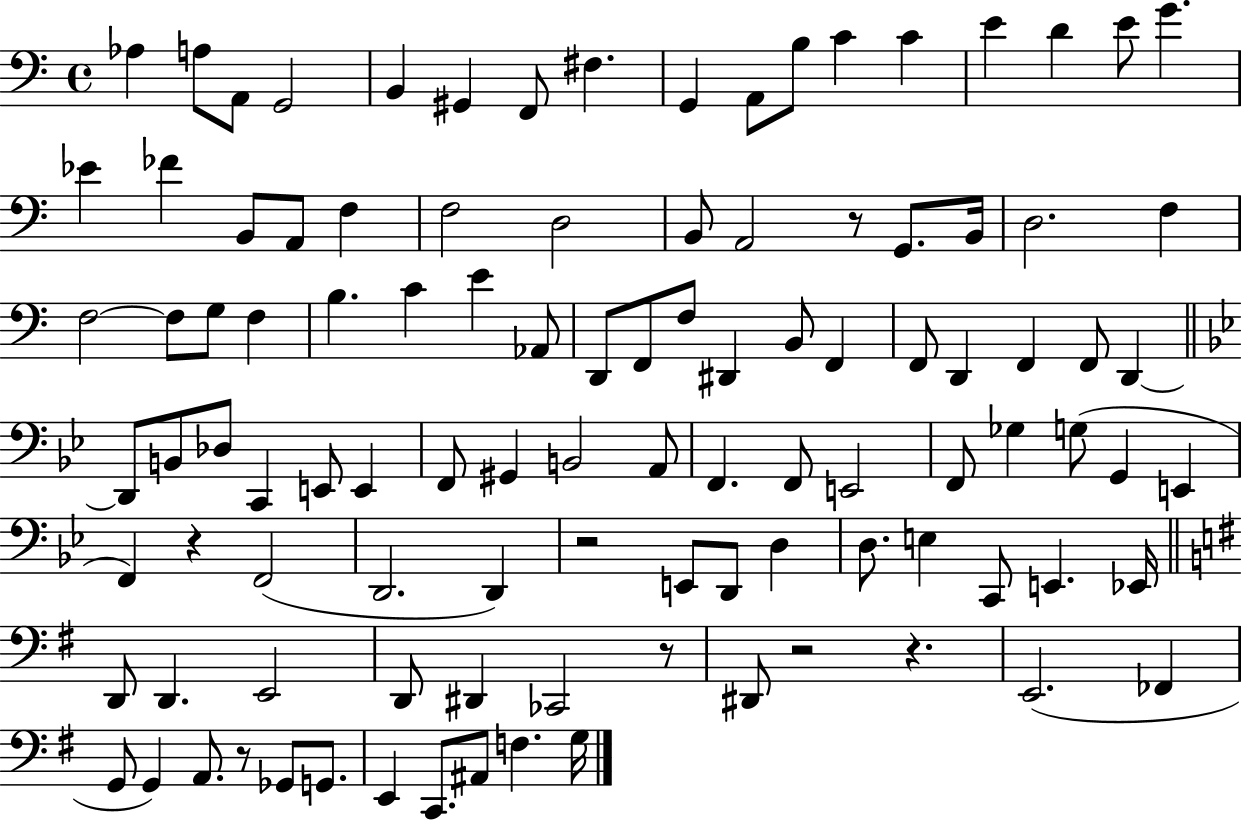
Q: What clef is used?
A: bass